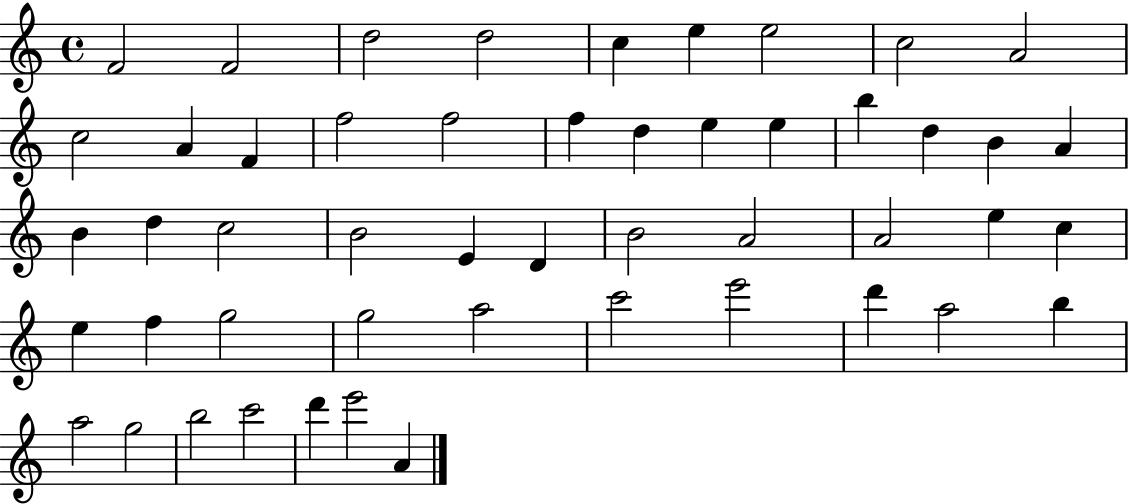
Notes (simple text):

F4/h F4/h D5/h D5/h C5/q E5/q E5/h C5/h A4/h C5/h A4/q F4/q F5/h F5/h F5/q D5/q E5/q E5/q B5/q D5/q B4/q A4/q B4/q D5/q C5/h B4/h E4/q D4/q B4/h A4/h A4/h E5/q C5/q E5/q F5/q G5/h G5/h A5/h C6/h E6/h D6/q A5/h B5/q A5/h G5/h B5/h C6/h D6/q E6/h A4/q